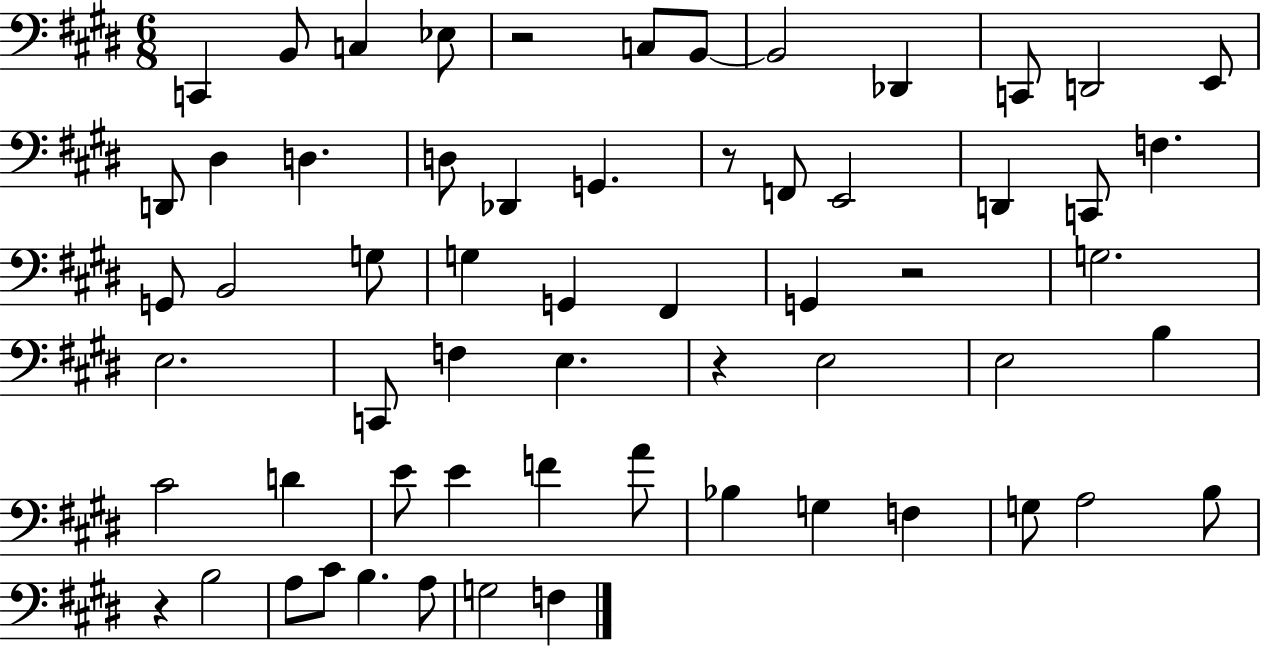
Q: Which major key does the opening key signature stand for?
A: E major